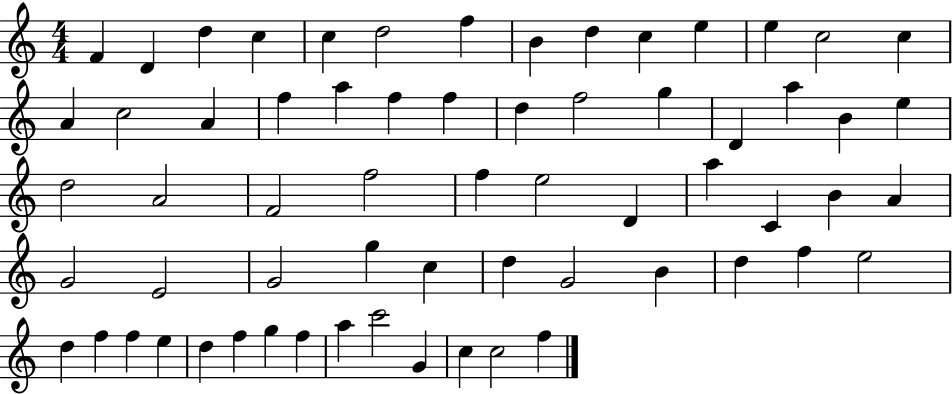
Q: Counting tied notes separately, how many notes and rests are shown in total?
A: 64